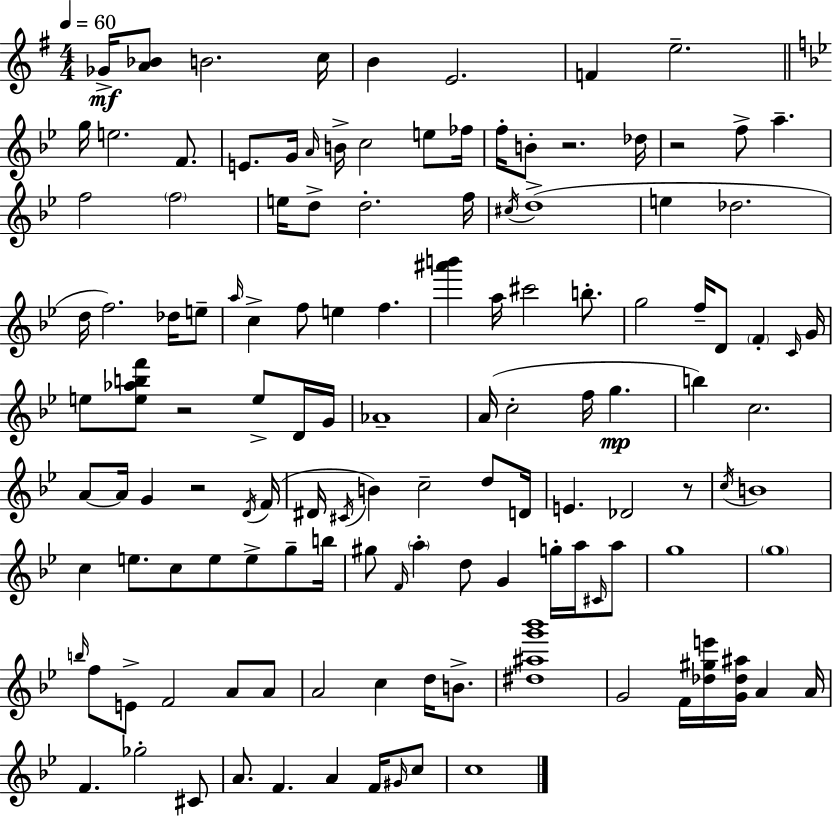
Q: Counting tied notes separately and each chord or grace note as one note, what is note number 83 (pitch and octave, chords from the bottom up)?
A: E5